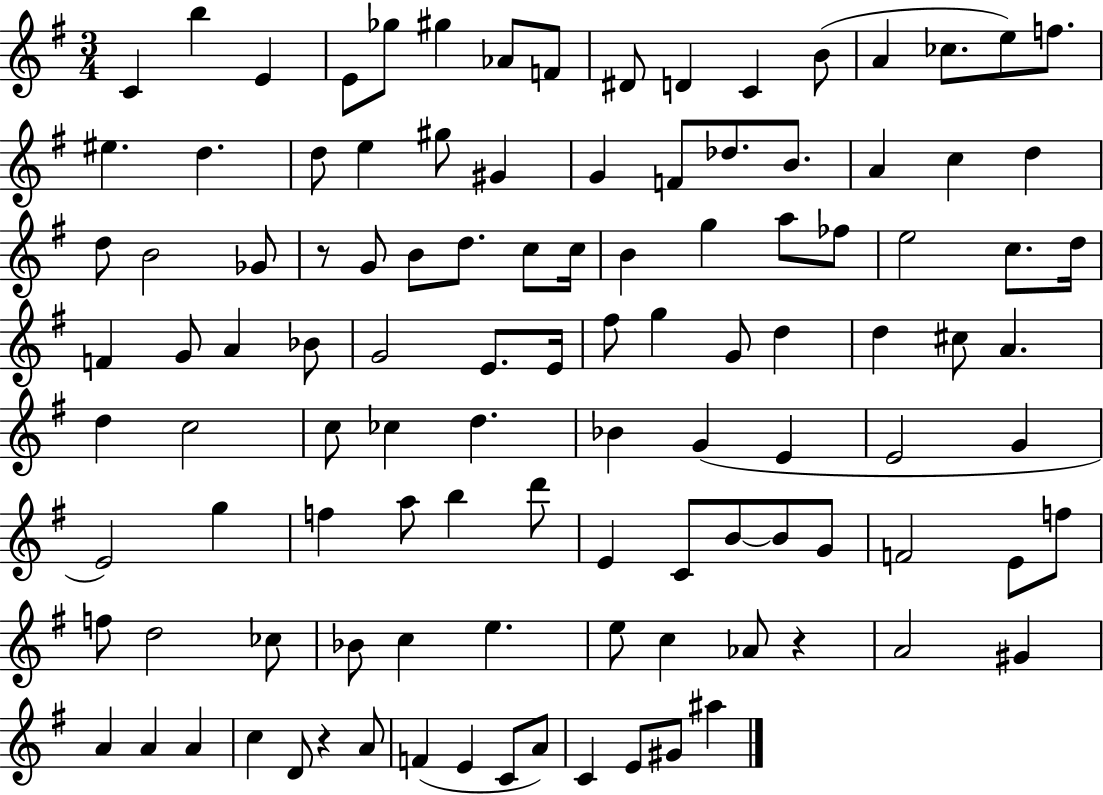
{
  \clef treble
  \numericTimeSignature
  \time 3/4
  \key g \major
  c'4 b''4 e'4 | e'8 ges''8 gis''4 aes'8 f'8 | dis'8 d'4 c'4 b'8( | a'4 ces''8. e''8) f''8. | \break eis''4. d''4. | d''8 e''4 gis''8 gis'4 | g'4 f'8 des''8. b'8. | a'4 c''4 d''4 | \break d''8 b'2 ges'8 | r8 g'8 b'8 d''8. c''8 c''16 | b'4 g''4 a''8 fes''8 | e''2 c''8. d''16 | \break f'4 g'8 a'4 bes'8 | g'2 e'8. e'16 | fis''8 g''4 g'8 d''4 | d''4 cis''8 a'4. | \break d''4 c''2 | c''8 ces''4 d''4. | bes'4 g'4( e'4 | e'2 g'4 | \break e'2) g''4 | f''4 a''8 b''4 d'''8 | e'4 c'8 b'8~ b'8 g'8 | f'2 e'8 f''8 | \break f''8 d''2 ces''8 | bes'8 c''4 e''4. | e''8 c''4 aes'8 r4 | a'2 gis'4 | \break a'4 a'4 a'4 | c''4 d'8 r4 a'8 | f'4( e'4 c'8 a'8) | c'4 e'8 gis'8 ais''4 | \break \bar "|."
}